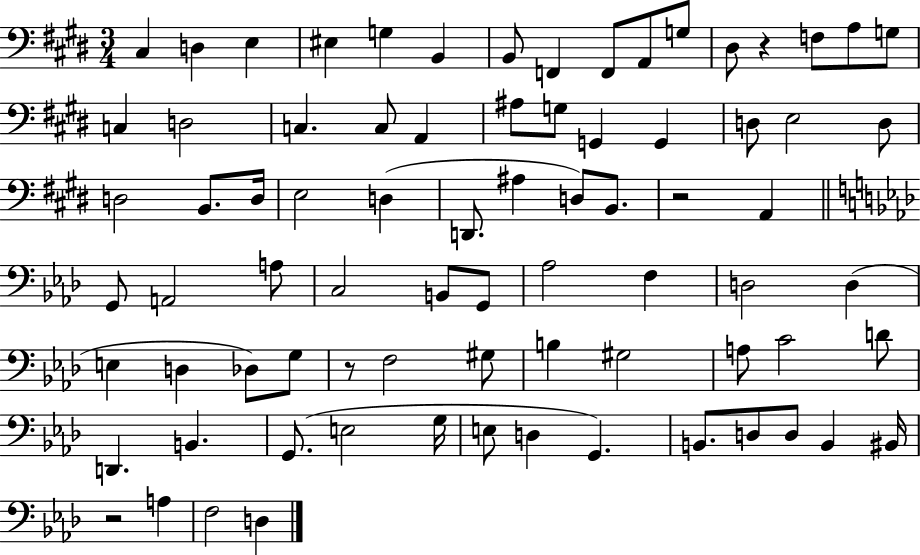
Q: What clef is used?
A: bass